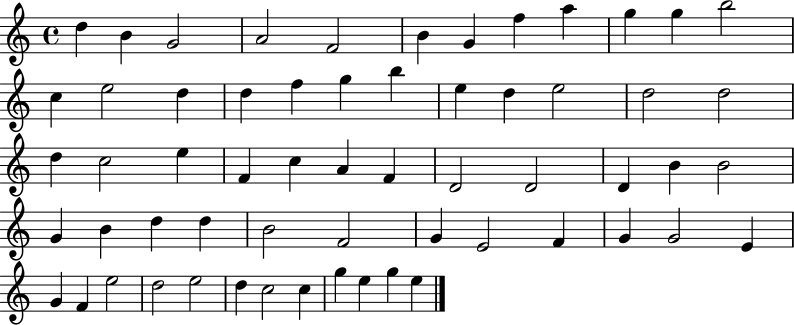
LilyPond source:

{
  \clef treble
  \time 4/4
  \defaultTimeSignature
  \key c \major
  d''4 b'4 g'2 | a'2 f'2 | b'4 g'4 f''4 a''4 | g''4 g''4 b''2 | \break c''4 e''2 d''4 | d''4 f''4 g''4 b''4 | e''4 d''4 e''2 | d''2 d''2 | \break d''4 c''2 e''4 | f'4 c''4 a'4 f'4 | d'2 d'2 | d'4 b'4 b'2 | \break g'4 b'4 d''4 d''4 | b'2 f'2 | g'4 e'2 f'4 | g'4 g'2 e'4 | \break g'4 f'4 e''2 | d''2 e''2 | d''4 c''2 c''4 | g''4 e''4 g''4 e''4 | \break \bar "|."
}